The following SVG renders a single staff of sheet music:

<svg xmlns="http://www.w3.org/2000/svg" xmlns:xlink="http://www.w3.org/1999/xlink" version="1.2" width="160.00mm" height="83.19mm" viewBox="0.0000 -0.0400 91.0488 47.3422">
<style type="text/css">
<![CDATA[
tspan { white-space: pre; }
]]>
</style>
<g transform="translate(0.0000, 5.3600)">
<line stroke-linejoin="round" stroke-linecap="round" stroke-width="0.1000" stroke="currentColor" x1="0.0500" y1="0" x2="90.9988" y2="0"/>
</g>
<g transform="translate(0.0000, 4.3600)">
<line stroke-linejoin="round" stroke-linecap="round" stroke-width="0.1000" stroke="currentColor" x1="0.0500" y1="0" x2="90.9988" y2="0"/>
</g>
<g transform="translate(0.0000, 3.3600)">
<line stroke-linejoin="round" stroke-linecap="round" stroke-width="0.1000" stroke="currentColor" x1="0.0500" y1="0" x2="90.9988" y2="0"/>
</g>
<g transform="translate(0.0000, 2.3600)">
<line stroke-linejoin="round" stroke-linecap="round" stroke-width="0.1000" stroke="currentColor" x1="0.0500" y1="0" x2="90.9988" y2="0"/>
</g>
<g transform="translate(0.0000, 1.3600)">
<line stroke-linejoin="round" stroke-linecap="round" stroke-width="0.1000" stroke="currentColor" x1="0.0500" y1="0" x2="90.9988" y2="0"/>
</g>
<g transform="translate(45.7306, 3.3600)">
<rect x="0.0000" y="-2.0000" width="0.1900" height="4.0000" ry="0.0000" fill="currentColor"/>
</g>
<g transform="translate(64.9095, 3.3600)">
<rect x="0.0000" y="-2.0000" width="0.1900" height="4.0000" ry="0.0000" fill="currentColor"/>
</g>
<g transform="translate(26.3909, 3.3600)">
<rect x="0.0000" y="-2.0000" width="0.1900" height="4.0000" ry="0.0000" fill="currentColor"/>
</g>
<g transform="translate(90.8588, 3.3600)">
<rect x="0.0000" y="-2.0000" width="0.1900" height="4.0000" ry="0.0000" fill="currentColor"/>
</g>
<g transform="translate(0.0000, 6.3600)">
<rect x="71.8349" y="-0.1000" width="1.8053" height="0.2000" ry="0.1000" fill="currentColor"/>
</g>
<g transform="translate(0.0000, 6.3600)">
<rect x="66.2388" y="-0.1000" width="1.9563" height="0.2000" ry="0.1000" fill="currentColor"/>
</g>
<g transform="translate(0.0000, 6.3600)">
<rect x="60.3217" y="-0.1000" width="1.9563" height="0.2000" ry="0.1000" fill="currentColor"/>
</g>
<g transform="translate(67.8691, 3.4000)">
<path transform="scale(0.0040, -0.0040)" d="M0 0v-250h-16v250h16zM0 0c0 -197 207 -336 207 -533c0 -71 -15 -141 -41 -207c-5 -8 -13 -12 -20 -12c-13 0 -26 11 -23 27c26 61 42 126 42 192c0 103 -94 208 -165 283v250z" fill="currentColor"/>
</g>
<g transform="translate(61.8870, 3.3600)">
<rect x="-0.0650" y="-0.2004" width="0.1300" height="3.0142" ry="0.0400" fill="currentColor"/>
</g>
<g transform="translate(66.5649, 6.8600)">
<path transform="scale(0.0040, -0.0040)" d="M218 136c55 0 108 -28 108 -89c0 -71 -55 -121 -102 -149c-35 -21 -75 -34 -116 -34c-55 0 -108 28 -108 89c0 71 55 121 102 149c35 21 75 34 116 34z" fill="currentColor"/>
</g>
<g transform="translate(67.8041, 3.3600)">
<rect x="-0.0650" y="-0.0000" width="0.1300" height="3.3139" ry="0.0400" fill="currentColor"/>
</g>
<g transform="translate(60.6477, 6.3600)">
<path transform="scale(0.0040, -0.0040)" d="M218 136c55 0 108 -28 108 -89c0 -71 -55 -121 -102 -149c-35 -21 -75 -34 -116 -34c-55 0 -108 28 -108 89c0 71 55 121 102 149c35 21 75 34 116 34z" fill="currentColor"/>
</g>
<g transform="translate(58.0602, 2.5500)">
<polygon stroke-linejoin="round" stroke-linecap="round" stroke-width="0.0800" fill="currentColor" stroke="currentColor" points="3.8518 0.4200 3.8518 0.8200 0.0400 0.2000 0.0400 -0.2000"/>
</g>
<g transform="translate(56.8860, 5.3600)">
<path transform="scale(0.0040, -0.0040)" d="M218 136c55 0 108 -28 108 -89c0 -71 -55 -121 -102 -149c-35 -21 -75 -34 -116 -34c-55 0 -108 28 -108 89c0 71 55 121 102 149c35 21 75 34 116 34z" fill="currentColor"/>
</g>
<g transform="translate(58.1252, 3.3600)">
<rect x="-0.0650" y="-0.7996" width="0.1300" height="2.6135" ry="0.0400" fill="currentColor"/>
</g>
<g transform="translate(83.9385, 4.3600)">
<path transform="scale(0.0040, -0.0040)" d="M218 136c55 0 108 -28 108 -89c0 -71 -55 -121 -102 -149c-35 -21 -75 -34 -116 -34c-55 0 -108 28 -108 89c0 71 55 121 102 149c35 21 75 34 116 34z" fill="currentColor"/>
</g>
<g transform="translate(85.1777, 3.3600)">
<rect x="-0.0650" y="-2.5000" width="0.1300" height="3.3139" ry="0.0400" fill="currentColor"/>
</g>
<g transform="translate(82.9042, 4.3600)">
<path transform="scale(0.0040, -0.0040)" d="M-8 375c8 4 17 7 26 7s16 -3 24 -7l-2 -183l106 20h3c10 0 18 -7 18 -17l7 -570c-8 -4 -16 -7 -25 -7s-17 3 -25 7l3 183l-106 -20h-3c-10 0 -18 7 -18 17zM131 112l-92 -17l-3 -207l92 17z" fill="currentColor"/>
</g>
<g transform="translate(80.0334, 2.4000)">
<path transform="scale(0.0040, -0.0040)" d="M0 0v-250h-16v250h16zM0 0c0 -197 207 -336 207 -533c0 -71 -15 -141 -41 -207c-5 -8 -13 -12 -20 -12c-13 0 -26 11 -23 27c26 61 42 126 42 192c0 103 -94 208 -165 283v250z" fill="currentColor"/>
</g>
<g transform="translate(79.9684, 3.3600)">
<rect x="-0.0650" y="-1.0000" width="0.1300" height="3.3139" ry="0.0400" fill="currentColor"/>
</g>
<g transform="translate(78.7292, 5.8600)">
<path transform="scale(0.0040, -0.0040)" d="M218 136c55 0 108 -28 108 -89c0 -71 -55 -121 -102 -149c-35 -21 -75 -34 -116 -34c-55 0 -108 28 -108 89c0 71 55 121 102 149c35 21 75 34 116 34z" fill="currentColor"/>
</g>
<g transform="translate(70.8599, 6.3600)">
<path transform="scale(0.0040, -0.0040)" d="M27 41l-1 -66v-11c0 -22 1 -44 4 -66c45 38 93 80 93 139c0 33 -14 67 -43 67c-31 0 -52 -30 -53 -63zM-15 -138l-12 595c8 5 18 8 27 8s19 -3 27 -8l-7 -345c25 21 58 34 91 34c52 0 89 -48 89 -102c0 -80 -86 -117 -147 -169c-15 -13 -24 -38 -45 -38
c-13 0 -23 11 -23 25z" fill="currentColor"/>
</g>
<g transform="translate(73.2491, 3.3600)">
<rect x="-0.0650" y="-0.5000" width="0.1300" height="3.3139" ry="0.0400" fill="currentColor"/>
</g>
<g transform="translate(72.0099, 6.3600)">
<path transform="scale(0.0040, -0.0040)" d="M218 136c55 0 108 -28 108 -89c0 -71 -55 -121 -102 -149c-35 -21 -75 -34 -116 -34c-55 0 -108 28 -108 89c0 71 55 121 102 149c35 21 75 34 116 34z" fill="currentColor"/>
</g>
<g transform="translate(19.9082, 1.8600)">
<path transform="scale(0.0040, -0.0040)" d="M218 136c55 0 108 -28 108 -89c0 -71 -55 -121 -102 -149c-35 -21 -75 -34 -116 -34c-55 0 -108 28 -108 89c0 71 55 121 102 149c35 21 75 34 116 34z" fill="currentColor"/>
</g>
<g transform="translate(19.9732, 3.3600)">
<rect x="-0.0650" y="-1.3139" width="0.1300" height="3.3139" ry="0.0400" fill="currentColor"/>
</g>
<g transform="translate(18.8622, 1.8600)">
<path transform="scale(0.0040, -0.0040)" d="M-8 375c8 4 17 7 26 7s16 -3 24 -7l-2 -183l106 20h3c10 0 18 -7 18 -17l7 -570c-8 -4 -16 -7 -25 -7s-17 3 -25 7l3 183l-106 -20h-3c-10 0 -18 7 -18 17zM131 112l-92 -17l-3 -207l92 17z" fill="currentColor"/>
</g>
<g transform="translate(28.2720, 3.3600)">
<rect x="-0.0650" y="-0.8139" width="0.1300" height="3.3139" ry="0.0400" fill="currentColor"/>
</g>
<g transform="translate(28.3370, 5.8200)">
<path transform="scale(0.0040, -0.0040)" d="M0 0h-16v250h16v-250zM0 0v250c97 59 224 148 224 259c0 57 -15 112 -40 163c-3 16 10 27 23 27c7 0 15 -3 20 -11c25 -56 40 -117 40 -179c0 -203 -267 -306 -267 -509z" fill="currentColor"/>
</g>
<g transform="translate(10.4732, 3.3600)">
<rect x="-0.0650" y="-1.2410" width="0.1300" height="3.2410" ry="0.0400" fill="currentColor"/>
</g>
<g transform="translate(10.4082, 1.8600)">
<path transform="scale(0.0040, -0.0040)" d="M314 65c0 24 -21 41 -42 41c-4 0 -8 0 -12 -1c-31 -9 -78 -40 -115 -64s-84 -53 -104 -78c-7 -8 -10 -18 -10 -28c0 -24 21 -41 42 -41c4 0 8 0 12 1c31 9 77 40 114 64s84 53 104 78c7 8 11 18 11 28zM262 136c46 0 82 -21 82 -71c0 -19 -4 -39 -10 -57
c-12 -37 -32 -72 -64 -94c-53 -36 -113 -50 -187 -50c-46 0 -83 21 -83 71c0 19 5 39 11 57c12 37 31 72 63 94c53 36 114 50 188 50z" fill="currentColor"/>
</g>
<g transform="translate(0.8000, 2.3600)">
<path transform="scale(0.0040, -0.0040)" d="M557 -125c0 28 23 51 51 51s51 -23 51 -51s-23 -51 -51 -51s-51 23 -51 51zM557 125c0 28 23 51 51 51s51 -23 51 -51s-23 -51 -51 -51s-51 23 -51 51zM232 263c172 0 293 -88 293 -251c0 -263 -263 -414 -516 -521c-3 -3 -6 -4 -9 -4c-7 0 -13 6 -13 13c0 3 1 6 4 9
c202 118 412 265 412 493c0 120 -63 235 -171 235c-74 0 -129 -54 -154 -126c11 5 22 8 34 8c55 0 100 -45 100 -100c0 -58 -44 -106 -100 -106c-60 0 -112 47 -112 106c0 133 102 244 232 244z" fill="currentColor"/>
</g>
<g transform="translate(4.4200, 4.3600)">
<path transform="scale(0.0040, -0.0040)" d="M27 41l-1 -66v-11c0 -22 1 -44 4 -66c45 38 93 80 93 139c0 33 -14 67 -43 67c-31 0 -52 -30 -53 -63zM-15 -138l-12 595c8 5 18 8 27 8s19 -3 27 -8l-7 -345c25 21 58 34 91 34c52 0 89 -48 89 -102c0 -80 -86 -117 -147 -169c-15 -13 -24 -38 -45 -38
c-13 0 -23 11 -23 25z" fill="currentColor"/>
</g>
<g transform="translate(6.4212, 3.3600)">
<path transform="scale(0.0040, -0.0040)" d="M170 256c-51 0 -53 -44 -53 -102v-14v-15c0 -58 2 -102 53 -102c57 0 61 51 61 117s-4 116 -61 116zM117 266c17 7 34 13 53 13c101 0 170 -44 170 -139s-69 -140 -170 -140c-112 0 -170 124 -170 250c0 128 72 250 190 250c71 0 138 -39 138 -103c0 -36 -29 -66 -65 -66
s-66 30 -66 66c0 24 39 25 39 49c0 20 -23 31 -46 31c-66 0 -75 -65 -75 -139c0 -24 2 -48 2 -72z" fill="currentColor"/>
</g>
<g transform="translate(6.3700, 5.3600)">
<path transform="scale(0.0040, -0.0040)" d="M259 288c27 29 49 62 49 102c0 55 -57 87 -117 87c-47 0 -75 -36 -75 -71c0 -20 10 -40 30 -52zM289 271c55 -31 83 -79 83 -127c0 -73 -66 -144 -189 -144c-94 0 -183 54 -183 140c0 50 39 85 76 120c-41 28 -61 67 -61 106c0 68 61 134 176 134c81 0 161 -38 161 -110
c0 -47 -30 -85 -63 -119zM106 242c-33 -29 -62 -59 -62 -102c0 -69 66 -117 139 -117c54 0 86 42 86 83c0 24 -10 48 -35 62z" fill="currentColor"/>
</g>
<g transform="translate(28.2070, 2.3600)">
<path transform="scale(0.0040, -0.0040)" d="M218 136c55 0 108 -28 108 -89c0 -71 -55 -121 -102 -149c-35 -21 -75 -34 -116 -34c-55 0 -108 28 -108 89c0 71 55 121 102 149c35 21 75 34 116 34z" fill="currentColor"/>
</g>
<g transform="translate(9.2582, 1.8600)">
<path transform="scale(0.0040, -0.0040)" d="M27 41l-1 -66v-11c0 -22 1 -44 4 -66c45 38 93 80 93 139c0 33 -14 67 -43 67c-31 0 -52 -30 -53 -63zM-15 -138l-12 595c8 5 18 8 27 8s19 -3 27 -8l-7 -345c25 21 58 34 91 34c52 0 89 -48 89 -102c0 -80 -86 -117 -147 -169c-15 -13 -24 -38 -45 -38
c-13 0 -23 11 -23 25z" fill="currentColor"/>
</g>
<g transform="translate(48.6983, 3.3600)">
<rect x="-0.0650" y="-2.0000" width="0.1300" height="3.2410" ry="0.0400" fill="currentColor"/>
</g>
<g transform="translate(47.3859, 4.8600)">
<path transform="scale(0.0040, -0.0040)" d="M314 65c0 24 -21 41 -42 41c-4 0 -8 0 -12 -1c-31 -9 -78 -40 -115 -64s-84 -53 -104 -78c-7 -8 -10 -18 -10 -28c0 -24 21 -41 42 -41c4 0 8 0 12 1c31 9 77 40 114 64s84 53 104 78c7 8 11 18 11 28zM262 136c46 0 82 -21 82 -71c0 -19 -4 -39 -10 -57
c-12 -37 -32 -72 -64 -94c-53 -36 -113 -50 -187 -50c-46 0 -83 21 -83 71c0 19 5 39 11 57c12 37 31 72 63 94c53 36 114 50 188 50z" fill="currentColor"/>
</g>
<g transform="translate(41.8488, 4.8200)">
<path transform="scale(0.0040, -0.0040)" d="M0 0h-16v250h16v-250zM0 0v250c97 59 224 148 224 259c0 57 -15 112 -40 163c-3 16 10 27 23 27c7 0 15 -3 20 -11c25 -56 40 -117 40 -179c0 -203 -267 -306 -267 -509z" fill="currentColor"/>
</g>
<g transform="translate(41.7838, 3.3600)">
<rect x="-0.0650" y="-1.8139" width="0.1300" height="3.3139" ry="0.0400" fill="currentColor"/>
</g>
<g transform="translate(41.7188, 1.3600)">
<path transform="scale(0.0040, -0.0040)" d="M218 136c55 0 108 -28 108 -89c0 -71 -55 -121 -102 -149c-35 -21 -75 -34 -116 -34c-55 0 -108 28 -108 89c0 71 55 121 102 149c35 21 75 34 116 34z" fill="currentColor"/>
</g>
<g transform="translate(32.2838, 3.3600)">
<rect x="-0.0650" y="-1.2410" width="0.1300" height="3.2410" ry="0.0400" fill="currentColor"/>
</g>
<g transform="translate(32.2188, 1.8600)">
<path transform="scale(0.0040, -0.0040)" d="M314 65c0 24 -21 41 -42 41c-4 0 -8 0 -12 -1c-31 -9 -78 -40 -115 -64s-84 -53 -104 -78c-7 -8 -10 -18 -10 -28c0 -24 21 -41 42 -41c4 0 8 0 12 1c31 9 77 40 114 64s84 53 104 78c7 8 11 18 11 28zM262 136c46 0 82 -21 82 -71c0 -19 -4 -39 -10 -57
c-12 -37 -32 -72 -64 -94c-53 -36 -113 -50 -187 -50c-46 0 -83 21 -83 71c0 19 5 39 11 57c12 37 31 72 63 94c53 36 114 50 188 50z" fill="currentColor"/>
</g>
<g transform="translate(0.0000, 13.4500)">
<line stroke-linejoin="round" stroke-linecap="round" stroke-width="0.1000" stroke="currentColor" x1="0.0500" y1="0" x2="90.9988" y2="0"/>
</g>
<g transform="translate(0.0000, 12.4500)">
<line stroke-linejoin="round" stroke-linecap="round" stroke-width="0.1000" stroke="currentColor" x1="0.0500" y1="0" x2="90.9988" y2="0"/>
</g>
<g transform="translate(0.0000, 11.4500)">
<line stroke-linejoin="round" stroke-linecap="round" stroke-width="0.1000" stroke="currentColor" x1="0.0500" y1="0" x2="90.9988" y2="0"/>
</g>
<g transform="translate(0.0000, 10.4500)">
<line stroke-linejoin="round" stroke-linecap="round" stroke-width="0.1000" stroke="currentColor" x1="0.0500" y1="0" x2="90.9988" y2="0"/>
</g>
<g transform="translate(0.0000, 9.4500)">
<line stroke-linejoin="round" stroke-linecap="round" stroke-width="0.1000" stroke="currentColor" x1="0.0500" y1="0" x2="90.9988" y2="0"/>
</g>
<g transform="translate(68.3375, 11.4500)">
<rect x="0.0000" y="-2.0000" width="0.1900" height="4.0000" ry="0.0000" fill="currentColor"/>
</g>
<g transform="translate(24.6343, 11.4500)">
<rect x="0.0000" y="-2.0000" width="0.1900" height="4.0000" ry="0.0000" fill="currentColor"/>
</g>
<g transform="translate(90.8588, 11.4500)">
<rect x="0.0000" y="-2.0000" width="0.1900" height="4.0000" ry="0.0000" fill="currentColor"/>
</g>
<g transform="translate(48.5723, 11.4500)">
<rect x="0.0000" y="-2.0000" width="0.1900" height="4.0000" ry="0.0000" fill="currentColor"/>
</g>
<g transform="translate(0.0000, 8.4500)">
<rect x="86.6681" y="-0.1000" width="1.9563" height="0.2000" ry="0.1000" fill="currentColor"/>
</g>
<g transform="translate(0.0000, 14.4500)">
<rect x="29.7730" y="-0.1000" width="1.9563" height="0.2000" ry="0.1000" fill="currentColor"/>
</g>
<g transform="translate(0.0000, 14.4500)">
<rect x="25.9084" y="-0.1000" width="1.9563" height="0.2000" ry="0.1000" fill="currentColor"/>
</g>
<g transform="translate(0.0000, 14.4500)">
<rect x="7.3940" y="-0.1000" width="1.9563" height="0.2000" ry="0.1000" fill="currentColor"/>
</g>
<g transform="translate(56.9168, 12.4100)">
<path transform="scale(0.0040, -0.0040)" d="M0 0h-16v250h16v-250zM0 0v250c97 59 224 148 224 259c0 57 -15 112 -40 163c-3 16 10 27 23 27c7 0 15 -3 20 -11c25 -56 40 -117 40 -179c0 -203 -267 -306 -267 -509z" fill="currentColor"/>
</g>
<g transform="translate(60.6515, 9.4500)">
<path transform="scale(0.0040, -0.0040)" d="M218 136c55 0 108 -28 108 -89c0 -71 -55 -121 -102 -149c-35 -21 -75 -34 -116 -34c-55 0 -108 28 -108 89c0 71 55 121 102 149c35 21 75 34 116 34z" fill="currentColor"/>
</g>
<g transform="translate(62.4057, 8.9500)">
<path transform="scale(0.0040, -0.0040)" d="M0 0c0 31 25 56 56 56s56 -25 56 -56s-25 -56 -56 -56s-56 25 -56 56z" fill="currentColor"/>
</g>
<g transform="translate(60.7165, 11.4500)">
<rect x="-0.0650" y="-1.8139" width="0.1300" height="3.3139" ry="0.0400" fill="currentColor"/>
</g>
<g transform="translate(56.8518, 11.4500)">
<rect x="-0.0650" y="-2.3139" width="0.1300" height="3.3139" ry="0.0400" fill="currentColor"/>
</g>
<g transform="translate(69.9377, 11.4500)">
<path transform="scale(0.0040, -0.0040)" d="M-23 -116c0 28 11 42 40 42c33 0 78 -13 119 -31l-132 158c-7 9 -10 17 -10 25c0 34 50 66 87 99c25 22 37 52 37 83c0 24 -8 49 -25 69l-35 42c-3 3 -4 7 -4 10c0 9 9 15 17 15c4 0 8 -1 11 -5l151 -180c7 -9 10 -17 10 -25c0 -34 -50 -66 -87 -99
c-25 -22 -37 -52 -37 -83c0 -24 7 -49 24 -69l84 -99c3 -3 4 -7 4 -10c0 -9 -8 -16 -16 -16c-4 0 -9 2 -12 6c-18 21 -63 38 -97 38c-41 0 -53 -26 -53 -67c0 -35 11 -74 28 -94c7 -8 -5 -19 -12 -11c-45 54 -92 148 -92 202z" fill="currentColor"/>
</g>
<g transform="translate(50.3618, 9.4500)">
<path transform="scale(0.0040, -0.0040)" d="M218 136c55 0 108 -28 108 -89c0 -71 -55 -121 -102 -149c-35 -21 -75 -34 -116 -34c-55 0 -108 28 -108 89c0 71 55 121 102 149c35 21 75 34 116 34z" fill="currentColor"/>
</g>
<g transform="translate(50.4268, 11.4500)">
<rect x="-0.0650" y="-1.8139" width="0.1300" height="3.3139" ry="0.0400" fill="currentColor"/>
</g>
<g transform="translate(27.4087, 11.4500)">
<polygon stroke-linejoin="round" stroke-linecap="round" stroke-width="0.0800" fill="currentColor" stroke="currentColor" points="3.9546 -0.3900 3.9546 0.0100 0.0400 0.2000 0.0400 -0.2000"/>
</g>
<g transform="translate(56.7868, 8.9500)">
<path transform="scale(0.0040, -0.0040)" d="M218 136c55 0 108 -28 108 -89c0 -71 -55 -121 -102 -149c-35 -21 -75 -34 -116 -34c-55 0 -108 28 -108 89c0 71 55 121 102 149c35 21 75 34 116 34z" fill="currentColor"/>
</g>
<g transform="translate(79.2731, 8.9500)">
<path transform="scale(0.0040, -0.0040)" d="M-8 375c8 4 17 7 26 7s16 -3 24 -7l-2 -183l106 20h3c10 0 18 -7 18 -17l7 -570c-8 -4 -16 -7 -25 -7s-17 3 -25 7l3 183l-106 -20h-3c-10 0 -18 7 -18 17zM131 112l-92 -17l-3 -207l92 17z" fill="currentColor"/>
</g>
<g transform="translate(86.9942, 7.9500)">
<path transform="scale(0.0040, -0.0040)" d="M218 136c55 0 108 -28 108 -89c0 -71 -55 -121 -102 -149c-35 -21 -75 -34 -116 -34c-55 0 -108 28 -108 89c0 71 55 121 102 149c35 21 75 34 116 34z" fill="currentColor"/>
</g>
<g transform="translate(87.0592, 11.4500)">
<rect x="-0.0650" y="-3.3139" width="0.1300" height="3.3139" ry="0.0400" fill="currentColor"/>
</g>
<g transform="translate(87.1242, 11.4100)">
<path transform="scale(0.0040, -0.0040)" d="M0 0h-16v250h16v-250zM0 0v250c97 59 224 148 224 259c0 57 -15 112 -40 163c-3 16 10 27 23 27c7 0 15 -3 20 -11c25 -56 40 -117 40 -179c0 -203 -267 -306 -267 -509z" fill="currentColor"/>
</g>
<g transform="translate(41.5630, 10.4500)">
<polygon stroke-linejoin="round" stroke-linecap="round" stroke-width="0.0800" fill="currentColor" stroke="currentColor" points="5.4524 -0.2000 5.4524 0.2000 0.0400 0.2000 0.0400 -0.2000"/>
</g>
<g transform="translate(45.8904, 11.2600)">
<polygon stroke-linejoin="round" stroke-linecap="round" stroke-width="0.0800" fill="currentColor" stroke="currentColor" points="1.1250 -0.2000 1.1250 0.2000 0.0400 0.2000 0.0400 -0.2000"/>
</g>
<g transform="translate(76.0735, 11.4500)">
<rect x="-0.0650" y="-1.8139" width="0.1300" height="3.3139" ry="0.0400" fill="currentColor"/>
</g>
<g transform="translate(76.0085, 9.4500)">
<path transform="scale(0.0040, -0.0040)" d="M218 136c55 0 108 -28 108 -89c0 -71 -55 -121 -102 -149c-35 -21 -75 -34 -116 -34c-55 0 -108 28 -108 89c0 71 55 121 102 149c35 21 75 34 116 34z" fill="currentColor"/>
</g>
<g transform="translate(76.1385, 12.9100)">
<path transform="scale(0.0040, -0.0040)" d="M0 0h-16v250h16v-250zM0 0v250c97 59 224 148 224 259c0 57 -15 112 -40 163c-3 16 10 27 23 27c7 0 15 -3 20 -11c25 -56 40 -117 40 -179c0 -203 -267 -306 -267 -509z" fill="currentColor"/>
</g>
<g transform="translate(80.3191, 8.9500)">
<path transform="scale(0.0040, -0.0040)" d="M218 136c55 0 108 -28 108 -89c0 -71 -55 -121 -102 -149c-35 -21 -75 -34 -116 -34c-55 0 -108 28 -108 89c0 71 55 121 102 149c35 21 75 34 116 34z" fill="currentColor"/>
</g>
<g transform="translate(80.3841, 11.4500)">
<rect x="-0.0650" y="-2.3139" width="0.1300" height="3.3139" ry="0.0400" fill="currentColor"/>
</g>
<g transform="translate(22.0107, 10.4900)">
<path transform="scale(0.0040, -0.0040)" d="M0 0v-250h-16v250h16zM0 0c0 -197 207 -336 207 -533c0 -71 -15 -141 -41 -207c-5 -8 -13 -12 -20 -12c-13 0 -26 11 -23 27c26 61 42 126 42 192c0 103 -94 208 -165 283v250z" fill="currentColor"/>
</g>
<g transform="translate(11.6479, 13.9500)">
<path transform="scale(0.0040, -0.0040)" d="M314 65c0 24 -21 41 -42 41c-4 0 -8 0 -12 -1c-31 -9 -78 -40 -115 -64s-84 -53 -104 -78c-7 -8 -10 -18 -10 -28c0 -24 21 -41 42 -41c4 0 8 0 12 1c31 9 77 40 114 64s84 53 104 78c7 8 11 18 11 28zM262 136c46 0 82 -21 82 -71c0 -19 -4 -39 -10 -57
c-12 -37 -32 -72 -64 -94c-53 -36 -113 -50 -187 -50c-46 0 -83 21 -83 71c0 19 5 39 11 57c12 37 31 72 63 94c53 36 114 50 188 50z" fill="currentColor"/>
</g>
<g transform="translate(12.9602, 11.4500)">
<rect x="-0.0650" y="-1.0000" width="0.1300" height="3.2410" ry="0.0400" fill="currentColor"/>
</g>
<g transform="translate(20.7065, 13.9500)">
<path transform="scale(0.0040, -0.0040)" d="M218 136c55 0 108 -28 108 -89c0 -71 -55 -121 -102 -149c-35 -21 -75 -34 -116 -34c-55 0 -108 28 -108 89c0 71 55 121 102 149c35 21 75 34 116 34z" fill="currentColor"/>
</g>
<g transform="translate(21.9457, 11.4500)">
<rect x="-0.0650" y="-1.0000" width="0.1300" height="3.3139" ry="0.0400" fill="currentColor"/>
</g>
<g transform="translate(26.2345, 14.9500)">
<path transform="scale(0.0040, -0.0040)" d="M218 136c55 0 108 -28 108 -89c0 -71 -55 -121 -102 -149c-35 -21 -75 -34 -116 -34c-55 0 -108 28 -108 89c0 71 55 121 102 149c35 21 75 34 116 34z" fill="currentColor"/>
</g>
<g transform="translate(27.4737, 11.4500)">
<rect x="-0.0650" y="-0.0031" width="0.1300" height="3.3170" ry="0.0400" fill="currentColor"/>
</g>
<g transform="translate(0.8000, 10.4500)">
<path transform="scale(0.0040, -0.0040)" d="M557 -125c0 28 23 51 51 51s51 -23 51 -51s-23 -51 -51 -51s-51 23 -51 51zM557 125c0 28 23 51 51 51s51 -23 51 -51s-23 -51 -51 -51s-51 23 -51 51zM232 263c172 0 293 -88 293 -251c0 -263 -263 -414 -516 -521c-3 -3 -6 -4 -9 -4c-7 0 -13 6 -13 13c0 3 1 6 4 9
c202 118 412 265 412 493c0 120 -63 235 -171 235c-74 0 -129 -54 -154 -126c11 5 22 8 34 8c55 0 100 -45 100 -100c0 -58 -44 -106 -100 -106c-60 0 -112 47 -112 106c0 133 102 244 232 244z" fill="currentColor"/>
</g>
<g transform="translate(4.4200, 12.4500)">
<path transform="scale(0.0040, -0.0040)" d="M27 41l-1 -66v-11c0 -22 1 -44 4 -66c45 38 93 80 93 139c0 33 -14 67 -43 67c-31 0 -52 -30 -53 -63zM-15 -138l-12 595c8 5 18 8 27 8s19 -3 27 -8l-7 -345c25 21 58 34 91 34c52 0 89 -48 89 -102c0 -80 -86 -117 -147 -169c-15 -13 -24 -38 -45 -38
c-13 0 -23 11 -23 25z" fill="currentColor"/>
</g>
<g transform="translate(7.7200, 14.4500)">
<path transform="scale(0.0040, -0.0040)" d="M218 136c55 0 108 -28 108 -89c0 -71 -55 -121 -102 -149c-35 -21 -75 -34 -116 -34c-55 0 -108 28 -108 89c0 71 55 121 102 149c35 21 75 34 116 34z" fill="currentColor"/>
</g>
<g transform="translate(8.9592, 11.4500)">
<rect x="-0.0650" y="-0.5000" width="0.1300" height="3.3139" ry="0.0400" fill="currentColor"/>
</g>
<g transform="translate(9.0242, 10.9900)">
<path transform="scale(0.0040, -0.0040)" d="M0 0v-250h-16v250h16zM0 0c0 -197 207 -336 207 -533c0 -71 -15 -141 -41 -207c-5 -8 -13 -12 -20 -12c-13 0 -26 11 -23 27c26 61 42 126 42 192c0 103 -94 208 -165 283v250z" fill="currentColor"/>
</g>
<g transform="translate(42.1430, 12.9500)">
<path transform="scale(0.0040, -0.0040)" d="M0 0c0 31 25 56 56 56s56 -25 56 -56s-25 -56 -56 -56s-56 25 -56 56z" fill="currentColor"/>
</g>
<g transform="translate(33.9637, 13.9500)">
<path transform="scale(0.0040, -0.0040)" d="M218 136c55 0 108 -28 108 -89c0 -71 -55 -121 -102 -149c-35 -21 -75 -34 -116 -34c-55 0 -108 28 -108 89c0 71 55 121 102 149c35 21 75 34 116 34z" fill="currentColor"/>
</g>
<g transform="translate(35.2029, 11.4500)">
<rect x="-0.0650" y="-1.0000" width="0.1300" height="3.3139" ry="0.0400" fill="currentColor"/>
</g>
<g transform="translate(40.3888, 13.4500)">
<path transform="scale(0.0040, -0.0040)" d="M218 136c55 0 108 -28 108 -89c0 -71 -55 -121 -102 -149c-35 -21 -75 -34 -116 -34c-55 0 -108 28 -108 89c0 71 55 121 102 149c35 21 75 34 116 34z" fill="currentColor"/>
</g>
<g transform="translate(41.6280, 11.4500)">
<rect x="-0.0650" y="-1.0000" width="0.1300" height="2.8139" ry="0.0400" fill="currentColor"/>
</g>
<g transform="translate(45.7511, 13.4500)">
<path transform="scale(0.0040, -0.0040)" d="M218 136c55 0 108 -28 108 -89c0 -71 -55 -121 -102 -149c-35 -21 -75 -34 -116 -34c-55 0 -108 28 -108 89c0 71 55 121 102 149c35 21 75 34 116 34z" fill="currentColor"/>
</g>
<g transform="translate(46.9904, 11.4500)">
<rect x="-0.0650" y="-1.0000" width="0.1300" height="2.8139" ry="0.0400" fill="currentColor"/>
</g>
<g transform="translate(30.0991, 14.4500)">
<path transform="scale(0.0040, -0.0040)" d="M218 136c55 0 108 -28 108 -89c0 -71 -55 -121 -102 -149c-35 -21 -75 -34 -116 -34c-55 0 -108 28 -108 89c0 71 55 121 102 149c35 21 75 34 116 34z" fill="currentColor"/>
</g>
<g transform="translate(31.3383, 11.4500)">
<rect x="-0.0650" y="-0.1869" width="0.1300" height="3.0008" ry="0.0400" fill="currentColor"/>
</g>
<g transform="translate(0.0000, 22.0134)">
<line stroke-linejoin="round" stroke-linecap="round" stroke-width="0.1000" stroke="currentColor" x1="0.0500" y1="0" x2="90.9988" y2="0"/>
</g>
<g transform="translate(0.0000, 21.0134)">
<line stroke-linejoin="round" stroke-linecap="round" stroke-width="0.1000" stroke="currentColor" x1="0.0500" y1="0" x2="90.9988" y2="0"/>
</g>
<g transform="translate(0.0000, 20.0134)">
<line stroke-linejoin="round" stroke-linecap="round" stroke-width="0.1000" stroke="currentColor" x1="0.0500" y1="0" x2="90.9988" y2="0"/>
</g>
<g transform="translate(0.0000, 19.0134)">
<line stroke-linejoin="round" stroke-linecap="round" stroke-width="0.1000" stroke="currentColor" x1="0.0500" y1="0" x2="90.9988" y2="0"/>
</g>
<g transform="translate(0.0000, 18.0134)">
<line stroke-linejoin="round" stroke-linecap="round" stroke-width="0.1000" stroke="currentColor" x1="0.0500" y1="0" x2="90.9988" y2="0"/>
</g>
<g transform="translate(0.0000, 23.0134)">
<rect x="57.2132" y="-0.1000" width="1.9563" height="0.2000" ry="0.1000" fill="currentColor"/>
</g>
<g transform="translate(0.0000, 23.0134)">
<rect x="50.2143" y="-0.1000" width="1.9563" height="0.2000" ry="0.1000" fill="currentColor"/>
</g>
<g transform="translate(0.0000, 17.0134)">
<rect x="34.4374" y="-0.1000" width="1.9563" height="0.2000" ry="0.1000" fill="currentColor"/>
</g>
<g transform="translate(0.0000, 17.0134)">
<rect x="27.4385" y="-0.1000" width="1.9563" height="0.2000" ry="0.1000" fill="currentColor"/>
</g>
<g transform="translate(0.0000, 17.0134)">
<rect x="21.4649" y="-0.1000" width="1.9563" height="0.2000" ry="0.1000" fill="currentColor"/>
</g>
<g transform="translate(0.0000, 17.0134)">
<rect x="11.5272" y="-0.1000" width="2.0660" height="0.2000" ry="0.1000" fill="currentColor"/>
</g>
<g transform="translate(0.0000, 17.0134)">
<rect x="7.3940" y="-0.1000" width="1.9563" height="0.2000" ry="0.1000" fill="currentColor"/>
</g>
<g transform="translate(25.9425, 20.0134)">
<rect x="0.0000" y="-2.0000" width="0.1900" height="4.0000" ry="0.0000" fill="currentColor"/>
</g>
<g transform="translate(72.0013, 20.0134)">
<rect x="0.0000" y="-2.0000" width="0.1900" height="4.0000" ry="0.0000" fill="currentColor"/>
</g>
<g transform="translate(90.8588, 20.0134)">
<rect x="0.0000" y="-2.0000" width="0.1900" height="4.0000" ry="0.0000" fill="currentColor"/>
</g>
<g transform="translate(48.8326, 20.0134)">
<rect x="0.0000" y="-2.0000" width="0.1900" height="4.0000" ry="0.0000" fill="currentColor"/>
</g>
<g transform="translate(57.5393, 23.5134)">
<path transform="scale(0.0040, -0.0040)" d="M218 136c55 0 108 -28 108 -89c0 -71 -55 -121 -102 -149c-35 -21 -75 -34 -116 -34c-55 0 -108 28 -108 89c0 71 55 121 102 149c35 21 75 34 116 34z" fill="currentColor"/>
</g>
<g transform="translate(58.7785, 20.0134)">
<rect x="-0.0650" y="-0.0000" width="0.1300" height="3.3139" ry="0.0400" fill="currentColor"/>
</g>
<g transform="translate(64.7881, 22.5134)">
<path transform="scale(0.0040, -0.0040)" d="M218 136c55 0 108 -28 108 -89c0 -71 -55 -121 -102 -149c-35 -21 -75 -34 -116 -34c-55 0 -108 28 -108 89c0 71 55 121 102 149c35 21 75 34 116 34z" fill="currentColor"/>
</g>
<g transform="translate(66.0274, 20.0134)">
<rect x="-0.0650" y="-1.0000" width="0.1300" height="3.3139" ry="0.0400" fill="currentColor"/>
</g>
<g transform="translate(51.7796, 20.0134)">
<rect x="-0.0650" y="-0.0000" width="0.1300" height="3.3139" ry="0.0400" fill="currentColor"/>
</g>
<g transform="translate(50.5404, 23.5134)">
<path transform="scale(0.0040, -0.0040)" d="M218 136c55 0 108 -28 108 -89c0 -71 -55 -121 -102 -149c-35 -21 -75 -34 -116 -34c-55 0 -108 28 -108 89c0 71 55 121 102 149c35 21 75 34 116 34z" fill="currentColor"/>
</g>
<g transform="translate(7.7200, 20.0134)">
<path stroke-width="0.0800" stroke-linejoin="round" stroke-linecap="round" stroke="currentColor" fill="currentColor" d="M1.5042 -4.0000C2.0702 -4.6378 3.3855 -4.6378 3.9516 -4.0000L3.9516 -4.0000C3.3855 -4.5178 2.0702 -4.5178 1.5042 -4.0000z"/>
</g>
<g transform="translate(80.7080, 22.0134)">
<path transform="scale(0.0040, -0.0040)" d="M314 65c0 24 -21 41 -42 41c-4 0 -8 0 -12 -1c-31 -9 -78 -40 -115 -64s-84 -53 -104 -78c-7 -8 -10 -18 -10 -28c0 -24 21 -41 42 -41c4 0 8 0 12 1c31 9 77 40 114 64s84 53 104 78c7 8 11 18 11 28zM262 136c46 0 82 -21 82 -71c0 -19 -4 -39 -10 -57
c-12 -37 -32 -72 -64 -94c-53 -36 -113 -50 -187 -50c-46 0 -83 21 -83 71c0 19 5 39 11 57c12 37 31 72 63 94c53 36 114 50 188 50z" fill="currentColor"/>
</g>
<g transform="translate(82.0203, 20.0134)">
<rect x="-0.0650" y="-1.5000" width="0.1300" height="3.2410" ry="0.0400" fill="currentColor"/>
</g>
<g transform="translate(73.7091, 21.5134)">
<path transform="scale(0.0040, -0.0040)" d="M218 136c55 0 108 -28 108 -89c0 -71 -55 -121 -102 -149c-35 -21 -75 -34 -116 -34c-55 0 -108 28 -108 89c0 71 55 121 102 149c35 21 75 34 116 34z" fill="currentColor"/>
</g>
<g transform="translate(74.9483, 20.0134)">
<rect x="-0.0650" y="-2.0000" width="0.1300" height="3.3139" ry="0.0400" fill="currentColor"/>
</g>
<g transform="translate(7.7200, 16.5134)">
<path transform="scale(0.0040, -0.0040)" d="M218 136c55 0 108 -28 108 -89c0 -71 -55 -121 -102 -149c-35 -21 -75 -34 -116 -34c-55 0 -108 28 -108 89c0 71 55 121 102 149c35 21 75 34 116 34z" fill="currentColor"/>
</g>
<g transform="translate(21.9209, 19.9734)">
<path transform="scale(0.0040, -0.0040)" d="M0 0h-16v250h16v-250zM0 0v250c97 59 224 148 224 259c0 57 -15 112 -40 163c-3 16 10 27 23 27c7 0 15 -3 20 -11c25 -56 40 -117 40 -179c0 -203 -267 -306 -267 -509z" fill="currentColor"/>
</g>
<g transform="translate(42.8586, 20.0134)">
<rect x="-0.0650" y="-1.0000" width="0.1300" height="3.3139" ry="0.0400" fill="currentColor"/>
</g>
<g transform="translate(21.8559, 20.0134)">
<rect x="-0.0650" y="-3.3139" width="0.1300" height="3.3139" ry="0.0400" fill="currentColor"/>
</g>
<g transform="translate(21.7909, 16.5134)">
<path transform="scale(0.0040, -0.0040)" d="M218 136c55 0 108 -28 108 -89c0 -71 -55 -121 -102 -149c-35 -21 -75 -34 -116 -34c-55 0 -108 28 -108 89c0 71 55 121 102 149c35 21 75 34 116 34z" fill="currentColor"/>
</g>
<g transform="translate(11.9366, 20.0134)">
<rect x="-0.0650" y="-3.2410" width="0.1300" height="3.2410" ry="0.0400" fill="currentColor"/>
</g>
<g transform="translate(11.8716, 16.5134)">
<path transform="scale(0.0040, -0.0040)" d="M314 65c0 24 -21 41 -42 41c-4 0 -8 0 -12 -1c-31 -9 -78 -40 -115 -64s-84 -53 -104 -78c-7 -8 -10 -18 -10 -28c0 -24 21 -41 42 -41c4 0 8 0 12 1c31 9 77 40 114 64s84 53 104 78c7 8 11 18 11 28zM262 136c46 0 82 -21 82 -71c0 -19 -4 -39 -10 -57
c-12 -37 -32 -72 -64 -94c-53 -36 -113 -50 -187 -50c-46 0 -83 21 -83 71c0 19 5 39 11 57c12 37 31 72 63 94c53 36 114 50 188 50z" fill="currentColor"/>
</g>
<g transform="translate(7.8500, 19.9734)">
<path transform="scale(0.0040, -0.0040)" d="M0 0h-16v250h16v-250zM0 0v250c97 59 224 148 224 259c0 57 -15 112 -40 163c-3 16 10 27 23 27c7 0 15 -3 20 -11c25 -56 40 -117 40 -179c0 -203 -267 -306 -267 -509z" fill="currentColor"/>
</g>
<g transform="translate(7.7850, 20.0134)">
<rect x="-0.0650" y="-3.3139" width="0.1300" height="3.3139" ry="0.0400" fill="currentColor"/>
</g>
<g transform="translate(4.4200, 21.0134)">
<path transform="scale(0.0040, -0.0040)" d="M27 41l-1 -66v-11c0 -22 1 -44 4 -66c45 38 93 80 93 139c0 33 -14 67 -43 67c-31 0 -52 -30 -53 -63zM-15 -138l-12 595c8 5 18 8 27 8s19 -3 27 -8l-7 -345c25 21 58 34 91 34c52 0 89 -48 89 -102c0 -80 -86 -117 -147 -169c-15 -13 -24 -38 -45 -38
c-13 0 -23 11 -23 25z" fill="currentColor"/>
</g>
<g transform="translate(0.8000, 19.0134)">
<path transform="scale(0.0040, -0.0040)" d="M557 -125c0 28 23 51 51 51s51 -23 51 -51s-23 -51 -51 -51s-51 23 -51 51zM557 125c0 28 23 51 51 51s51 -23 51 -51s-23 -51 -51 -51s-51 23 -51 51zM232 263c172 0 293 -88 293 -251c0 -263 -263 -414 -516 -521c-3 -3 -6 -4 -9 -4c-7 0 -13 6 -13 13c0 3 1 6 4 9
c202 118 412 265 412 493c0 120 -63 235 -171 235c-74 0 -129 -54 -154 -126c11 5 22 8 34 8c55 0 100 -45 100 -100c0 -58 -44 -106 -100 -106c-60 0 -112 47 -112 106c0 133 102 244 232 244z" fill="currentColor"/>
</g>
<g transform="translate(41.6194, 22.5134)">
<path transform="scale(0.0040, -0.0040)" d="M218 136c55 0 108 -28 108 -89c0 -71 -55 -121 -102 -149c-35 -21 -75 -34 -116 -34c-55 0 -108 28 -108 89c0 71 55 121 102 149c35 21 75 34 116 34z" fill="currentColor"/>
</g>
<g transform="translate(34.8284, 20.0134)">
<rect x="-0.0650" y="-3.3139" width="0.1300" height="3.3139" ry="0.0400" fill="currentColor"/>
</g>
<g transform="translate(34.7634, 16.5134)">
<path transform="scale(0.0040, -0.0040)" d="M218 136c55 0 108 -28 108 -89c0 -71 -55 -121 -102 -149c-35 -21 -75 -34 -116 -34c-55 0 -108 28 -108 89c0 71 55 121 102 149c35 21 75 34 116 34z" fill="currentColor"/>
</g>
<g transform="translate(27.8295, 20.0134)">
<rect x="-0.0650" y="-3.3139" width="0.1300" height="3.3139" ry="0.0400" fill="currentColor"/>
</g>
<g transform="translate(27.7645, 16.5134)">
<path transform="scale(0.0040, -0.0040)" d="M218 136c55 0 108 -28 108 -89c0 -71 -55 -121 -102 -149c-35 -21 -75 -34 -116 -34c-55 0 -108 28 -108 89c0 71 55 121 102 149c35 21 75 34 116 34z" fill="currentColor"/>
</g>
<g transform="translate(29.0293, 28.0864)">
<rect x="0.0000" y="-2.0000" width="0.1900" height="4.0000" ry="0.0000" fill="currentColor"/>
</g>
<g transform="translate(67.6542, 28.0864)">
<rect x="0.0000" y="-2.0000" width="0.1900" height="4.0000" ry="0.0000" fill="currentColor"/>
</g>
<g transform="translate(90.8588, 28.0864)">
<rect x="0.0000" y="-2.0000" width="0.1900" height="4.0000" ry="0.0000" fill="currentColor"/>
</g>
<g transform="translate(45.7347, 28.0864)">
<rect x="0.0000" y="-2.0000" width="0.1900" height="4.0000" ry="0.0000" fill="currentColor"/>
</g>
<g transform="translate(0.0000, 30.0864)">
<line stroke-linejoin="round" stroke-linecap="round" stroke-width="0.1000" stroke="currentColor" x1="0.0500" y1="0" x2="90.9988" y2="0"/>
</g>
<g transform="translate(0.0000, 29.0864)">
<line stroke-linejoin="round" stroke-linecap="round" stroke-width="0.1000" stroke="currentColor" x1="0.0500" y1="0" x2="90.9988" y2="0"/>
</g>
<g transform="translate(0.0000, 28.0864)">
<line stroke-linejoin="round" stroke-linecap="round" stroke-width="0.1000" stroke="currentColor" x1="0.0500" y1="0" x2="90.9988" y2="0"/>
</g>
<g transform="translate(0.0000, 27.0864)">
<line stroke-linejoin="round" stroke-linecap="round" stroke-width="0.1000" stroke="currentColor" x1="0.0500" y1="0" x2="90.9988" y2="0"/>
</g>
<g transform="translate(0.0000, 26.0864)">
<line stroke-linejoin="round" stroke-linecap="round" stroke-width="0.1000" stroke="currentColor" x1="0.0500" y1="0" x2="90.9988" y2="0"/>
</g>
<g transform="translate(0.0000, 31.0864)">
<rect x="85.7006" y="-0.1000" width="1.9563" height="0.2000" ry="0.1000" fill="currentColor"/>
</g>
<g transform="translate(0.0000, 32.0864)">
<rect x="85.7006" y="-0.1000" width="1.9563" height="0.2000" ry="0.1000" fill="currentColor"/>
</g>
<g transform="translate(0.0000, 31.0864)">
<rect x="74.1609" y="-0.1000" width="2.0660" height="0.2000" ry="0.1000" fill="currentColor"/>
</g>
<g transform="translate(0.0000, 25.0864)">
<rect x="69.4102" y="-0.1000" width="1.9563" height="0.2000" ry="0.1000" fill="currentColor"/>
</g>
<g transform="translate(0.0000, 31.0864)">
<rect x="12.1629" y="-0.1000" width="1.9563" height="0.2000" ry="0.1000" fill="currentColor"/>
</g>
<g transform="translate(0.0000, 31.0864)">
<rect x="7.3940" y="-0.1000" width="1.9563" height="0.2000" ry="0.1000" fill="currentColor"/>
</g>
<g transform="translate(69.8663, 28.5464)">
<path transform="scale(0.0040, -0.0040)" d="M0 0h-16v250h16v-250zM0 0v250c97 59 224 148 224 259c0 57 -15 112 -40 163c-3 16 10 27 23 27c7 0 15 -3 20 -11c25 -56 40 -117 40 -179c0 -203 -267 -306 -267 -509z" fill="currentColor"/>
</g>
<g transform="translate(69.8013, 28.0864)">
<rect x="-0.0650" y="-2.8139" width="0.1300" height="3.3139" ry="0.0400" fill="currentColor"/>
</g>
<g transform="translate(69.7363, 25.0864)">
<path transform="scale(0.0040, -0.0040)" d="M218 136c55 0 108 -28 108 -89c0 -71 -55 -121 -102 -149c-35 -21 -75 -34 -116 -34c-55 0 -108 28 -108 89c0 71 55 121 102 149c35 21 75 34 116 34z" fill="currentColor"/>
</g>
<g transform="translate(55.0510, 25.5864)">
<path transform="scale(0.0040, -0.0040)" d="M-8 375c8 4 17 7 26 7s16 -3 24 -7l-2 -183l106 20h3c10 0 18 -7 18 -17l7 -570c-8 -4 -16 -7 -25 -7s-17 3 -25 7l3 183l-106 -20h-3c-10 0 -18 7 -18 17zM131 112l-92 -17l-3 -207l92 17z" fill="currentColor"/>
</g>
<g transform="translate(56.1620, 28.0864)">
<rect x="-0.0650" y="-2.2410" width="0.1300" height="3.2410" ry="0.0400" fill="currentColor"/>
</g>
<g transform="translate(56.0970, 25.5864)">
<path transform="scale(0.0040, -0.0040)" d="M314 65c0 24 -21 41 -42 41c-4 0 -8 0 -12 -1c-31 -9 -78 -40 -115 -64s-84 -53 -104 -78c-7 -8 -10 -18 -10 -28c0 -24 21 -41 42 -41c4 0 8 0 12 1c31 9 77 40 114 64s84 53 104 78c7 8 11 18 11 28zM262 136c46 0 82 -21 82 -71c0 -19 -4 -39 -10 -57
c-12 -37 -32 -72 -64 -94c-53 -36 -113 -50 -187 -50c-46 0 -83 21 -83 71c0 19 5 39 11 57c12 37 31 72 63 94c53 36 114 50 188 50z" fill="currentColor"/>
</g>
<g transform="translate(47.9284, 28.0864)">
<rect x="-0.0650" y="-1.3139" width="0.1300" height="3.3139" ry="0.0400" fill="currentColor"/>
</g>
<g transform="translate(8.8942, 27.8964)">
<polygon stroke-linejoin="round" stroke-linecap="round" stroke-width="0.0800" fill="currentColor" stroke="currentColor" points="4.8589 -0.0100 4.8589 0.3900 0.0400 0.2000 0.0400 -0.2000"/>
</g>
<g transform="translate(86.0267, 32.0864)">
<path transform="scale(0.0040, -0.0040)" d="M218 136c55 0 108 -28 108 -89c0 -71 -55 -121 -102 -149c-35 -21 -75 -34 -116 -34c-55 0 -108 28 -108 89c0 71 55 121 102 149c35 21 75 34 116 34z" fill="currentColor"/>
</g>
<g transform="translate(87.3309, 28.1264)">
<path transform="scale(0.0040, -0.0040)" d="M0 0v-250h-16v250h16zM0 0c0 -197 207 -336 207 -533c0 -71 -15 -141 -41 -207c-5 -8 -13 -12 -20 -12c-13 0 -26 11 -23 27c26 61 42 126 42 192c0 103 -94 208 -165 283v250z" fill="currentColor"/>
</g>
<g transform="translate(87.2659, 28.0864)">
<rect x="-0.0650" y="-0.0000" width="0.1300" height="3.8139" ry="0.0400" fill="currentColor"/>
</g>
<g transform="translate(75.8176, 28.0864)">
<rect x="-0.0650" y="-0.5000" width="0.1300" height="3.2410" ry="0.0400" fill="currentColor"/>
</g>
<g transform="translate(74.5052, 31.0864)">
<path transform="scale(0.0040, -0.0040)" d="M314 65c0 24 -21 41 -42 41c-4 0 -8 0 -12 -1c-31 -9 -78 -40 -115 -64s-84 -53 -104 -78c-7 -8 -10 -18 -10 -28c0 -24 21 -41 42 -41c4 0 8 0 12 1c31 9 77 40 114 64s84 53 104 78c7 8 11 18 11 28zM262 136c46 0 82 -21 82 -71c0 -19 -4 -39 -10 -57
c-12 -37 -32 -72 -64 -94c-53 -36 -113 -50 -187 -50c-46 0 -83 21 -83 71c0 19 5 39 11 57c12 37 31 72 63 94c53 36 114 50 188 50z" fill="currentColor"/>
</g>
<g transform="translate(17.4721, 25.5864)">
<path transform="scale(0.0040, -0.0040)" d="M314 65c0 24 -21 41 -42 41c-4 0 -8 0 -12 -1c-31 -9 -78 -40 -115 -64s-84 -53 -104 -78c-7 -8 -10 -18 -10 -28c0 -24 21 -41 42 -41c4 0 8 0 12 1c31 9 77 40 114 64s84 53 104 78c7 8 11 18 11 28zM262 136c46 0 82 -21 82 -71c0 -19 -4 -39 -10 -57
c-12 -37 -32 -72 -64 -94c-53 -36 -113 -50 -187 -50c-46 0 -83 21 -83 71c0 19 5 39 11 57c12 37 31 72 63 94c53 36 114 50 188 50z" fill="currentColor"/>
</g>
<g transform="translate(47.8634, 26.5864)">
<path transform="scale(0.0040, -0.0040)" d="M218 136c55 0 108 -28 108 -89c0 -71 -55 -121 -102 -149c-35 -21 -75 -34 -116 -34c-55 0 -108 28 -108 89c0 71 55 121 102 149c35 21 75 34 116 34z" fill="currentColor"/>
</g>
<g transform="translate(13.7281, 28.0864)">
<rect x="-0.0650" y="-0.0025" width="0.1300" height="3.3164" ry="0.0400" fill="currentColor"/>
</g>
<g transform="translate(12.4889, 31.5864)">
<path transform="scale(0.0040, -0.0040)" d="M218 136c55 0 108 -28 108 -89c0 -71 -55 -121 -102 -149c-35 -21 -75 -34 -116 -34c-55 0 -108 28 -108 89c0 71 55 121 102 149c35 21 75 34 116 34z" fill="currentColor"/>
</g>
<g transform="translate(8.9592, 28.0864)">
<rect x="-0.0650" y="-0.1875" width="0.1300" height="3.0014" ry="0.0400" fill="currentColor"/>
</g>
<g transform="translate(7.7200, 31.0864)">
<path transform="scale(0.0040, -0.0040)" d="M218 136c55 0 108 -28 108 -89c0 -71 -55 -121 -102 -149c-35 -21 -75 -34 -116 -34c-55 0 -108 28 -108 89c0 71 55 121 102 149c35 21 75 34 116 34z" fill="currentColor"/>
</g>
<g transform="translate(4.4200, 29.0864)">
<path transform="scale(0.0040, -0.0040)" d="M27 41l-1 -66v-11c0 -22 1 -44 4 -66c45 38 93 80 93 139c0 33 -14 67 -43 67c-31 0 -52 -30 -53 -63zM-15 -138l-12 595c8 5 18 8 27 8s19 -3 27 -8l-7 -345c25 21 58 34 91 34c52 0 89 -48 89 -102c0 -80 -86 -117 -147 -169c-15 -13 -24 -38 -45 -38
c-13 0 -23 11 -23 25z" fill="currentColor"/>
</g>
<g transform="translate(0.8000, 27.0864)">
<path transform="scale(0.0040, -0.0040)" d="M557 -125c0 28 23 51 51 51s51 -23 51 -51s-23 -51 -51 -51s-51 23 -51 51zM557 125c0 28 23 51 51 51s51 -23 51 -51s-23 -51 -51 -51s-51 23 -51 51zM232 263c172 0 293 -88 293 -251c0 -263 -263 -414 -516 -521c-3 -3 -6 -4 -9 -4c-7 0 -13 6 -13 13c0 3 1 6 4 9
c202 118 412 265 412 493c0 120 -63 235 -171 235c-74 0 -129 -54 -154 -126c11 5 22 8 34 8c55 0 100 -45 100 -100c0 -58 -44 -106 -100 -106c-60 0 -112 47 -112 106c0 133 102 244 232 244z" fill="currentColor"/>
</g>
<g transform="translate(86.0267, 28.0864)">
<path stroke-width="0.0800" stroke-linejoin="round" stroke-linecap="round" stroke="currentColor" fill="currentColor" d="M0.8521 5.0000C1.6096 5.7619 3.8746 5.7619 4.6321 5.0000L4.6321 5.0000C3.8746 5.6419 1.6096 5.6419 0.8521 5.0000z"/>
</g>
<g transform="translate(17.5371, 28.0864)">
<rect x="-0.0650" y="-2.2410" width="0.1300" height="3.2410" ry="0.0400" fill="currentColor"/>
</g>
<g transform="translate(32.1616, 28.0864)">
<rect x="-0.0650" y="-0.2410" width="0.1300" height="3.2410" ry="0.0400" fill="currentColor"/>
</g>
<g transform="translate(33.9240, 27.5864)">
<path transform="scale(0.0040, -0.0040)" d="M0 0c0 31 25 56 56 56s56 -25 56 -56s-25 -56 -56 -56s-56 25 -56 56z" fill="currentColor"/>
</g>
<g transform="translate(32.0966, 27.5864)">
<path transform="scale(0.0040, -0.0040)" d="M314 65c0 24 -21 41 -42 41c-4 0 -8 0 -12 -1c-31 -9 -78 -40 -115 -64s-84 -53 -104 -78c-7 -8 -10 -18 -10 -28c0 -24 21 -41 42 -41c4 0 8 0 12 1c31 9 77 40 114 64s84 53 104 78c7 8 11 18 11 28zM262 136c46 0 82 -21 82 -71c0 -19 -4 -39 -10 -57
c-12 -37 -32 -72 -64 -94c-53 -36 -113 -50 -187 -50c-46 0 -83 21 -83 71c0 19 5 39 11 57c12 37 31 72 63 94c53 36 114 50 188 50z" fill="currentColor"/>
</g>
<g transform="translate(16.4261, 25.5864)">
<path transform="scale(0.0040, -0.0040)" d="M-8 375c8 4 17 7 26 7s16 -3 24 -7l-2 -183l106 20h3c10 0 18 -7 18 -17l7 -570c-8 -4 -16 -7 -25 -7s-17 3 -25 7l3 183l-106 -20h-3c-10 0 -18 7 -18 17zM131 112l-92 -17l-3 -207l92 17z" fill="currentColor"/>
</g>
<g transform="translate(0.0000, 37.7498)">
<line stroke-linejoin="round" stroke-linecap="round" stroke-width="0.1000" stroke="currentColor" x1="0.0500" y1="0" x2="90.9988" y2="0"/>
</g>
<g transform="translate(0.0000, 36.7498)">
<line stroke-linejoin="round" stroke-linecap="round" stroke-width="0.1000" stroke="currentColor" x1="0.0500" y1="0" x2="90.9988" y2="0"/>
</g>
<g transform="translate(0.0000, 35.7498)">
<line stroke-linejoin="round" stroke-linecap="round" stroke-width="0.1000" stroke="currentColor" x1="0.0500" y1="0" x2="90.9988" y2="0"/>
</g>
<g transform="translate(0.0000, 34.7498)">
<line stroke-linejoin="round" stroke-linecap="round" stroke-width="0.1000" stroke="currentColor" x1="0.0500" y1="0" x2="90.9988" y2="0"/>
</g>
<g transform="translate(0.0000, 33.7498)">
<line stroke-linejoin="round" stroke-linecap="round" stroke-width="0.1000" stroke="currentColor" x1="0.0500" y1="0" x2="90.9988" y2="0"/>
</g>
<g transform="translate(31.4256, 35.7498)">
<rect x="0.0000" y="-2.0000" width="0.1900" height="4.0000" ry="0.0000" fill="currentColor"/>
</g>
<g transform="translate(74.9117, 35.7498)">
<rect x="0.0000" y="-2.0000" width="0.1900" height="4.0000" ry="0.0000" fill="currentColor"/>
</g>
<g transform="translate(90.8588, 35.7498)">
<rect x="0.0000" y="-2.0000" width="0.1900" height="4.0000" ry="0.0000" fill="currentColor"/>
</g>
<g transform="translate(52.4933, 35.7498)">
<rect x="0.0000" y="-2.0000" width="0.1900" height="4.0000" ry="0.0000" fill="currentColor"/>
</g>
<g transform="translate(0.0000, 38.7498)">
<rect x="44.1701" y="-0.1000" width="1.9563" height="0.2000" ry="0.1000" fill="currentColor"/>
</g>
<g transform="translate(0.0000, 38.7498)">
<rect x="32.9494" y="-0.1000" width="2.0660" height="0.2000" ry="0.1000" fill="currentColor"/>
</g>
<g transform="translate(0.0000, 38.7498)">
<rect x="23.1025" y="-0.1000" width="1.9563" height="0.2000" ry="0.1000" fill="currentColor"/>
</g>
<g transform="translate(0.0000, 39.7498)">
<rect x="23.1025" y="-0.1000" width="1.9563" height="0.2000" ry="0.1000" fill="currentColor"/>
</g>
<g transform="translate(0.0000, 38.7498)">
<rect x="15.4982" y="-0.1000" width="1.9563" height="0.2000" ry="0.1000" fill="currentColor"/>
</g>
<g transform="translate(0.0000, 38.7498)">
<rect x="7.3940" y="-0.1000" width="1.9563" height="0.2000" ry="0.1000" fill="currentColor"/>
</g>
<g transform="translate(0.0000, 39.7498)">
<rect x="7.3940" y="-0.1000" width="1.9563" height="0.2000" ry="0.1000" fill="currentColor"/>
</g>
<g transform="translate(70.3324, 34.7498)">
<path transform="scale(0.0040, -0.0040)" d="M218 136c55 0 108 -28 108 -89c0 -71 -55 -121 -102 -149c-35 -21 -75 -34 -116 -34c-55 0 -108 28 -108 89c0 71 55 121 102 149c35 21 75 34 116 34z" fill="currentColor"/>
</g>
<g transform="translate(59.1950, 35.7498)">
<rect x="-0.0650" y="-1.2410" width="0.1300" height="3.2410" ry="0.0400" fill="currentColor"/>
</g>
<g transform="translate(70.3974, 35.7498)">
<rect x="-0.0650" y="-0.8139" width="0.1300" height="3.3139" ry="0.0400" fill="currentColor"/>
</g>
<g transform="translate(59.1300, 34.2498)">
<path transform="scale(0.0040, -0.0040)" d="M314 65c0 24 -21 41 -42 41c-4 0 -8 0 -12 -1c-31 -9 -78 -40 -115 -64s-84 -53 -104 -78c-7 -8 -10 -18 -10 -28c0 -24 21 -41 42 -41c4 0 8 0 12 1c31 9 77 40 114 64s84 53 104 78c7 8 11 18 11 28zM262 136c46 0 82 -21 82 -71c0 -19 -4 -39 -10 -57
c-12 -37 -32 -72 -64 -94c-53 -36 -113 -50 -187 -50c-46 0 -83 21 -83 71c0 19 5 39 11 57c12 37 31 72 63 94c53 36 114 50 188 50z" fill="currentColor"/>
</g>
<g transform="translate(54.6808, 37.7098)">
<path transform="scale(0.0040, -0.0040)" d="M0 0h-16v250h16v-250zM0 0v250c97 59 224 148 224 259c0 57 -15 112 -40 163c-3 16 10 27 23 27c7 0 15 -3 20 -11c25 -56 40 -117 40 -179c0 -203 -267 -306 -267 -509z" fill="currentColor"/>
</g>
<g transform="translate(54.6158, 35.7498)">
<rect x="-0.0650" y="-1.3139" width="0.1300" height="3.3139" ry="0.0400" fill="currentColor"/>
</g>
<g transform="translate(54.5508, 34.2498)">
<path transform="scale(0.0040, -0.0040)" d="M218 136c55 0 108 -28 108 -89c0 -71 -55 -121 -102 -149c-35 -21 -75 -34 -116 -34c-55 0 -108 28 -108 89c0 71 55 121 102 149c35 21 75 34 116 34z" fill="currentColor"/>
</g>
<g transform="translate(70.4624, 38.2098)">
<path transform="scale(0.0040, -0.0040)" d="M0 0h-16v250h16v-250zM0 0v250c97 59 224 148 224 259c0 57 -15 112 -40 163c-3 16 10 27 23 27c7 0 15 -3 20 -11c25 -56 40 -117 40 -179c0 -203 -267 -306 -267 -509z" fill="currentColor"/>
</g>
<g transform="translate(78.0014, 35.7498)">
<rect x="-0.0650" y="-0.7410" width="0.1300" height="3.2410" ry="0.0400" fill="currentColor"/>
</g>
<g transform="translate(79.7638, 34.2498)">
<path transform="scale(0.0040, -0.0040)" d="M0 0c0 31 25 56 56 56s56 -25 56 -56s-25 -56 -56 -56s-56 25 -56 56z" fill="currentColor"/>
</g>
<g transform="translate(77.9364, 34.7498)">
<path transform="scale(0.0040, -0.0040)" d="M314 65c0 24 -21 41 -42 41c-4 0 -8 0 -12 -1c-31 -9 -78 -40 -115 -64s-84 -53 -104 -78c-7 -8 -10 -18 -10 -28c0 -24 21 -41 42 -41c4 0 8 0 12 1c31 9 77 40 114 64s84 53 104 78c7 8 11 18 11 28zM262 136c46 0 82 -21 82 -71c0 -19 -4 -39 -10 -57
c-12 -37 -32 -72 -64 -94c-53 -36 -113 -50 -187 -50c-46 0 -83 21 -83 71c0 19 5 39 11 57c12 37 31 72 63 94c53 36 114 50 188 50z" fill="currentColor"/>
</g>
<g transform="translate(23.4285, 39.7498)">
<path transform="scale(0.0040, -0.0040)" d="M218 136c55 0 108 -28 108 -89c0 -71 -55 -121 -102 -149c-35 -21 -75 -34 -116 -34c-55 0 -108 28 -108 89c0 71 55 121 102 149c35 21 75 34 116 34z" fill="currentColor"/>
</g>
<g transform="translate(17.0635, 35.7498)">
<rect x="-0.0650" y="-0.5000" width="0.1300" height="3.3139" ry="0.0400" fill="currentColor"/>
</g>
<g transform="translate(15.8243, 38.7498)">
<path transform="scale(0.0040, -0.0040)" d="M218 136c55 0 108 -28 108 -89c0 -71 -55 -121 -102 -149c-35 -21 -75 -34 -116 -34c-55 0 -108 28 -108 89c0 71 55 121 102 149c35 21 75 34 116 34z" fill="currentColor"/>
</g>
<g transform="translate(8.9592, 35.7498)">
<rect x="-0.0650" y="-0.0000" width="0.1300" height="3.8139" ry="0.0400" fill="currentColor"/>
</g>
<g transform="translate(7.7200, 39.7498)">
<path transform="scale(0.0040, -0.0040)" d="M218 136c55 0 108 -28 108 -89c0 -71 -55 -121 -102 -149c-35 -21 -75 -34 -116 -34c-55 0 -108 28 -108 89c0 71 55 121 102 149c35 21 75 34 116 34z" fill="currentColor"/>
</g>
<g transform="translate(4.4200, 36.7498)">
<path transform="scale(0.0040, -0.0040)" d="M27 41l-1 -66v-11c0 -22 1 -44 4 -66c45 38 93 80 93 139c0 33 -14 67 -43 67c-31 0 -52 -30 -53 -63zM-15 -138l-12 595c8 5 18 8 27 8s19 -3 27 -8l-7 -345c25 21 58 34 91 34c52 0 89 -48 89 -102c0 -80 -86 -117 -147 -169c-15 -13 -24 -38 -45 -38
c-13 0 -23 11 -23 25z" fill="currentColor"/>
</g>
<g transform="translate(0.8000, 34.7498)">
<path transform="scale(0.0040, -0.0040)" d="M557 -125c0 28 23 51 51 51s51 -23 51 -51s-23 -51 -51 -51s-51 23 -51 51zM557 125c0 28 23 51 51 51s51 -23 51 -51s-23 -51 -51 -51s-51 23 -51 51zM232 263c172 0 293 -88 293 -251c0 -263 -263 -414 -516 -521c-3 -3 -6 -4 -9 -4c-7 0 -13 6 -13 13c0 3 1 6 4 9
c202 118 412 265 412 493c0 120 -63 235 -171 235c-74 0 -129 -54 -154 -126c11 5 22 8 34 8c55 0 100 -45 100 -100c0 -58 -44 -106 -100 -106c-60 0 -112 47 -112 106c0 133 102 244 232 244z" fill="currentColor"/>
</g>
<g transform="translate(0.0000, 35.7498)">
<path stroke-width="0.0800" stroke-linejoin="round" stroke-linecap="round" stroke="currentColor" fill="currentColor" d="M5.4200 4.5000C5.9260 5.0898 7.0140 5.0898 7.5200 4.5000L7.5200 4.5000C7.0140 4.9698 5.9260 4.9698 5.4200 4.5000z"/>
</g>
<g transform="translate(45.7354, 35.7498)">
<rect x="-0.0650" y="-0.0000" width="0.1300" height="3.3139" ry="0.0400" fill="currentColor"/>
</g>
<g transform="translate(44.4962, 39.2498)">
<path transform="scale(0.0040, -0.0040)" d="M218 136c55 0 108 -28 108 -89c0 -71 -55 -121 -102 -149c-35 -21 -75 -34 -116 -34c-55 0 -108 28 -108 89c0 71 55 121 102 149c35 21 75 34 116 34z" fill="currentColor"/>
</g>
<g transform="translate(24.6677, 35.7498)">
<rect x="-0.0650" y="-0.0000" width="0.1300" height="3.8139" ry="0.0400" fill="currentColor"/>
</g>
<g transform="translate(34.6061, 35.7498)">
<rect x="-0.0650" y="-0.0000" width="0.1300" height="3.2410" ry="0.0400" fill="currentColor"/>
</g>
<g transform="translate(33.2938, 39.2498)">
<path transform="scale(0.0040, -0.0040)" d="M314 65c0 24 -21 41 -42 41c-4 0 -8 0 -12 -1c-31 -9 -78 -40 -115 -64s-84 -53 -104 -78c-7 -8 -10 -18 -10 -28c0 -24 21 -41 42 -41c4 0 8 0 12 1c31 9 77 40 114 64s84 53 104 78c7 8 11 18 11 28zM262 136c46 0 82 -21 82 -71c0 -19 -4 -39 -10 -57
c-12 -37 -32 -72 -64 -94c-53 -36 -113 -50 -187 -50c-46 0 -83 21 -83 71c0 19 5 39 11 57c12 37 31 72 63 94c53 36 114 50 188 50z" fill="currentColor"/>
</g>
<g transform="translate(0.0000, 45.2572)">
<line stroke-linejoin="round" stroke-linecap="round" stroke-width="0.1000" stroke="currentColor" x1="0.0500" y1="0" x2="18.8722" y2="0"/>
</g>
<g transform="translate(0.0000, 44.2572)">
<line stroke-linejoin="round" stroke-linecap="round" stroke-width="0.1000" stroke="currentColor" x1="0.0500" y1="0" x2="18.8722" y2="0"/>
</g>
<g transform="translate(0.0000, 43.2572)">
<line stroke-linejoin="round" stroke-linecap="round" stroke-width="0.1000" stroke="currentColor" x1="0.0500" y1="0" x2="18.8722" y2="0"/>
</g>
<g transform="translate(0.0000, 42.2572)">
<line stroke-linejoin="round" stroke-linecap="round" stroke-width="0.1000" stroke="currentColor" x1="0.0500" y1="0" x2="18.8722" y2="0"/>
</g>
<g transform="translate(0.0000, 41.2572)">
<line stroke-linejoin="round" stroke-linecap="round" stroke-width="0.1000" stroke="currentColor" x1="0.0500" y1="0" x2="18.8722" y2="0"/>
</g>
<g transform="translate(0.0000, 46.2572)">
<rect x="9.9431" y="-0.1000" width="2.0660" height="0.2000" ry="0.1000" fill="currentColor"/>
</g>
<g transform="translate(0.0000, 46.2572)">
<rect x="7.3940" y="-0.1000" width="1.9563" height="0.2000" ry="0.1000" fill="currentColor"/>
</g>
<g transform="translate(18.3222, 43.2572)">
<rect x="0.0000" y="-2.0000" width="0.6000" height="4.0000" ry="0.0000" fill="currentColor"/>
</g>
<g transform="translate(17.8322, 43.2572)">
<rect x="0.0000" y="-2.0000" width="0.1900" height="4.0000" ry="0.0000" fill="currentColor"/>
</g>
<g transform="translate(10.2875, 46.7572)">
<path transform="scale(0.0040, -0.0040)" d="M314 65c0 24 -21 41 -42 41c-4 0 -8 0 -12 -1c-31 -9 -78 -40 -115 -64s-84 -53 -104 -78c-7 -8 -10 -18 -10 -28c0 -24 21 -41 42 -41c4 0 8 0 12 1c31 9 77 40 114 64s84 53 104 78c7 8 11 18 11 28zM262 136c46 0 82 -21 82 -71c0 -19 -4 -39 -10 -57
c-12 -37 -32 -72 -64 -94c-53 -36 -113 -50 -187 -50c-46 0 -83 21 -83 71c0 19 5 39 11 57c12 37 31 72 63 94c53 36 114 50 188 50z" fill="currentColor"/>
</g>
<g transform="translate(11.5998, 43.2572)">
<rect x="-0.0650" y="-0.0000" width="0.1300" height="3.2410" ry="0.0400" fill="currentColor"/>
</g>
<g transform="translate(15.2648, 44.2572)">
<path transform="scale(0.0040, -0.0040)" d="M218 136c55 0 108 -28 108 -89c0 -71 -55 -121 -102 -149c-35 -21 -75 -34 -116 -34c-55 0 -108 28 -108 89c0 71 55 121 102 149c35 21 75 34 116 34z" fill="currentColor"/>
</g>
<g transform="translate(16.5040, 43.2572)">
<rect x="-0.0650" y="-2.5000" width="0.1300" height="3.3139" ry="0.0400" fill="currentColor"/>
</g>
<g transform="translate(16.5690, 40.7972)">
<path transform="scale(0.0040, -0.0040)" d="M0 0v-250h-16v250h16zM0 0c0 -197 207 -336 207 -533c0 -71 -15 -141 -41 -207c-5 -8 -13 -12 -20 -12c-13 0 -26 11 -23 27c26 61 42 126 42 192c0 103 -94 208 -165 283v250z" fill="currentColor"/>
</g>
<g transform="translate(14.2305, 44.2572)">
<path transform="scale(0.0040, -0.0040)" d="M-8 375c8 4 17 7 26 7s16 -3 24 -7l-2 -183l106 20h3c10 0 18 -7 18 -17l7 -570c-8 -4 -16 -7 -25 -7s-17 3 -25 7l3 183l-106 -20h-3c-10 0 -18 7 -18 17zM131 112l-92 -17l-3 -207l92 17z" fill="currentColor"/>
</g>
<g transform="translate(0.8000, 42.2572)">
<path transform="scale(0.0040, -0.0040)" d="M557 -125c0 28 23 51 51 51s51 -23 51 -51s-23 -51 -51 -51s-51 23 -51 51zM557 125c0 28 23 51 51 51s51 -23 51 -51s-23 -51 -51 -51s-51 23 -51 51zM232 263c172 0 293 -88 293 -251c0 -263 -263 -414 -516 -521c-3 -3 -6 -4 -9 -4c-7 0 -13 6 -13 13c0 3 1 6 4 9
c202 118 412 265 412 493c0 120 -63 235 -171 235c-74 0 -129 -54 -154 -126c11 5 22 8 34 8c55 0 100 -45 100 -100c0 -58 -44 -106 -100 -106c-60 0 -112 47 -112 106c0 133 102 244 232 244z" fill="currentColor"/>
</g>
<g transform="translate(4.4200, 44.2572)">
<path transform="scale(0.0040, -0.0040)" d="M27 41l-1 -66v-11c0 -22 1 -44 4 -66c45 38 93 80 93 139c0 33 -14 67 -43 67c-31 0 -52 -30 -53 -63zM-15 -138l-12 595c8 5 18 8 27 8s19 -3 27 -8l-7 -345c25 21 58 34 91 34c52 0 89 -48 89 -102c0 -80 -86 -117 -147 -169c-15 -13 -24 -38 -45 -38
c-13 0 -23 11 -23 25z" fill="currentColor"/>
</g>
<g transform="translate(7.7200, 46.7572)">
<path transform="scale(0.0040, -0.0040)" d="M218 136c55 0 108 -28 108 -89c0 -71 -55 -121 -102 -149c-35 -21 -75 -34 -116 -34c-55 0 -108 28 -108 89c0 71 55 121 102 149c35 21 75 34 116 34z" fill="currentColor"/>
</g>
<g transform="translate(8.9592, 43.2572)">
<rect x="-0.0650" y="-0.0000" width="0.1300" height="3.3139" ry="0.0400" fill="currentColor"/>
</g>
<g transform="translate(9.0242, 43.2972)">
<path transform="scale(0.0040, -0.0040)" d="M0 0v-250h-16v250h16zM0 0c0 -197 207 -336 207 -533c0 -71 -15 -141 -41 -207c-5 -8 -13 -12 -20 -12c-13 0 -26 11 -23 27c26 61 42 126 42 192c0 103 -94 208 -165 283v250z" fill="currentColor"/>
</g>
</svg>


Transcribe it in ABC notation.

X:1
T:
M:6/8
L:1/8
K:F clef=bass
_G,4 =G,2 | F, G,4 A, | A,,4 G,, E,, | D,, _E,,2 F,, =B,,2 |
E,, F,,4 F,, | D,, E,, F,,2 G,,3/2 G,,/2 | A,2 B, A,3 | z2 A, =B,2 D |
D- D4 D | D2 D2 F,,2 | D,,2 D,,2 F,,2 | A,,2 G,,4 |
E,, D,, =B,4 | E,6 | G,2 =B,4 | C E,,4 C,,- |
C,,2 E,,2 C,,2 | D,,4 D,,2 | G, G,4 F, | F,6 |
D,, D,,4 =B,, |]